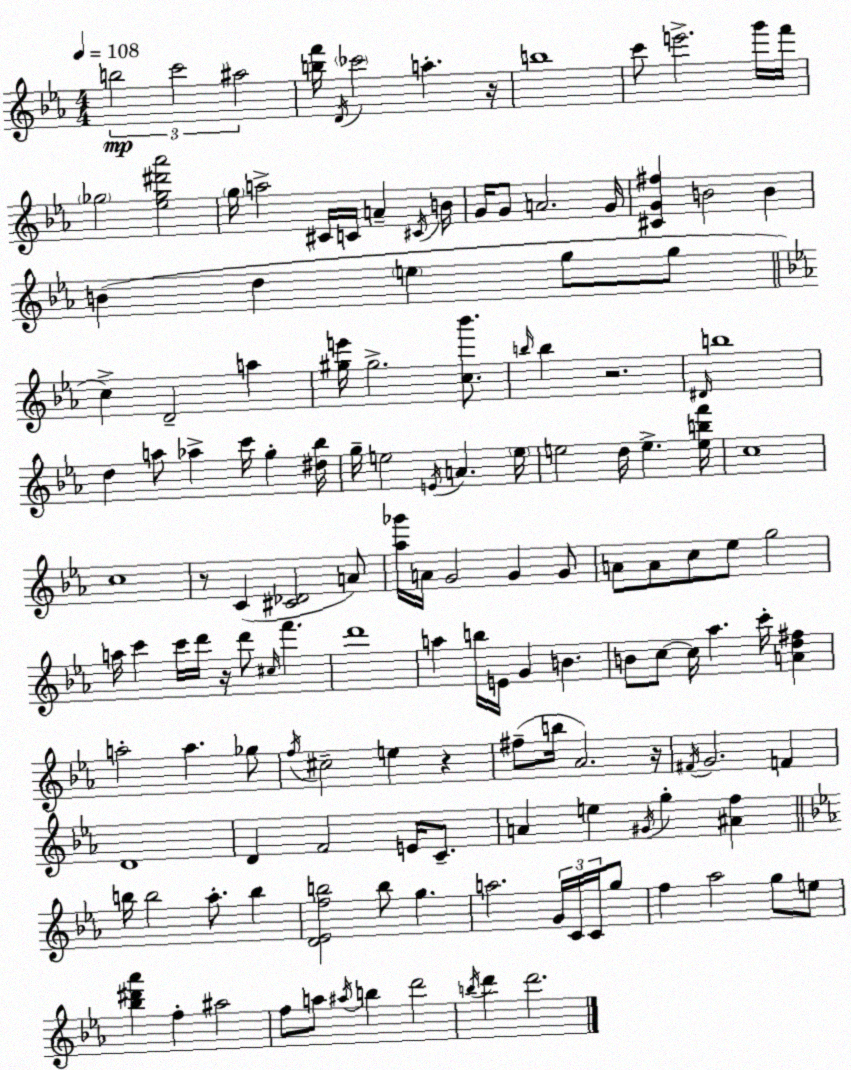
X:1
T:
M:4/4
L:1/8
Q:1/4=108
K:Cm
(3!mp!=b4 c'4 ^a4 | [=bf']/2 {/D/2} _c'4 .=a3 z/2 | =b8 | c' !accent!=e'6 g'/2 f'/2 |
_g4 [e_g^d'a']4 | g/2 !accent!=a4 ^C/2 =C/2 !tenuto!=A2 {/^C/2} =B/2 | G/2 G =A6 G/2 | [^CG^f]2 =B4 =B2 |
(=B2 d2 =e2 g g ||
K:Eb
!accent!c2) !tenuto!D4 =a2 | [^g=e']/2 !accent!^g6 [cb']3/2 | {=b/2} =b2 z6 | {^D/2} =b8 |
d2 =a !accent!_a2 c'/2 .g2 [^db]/2 | !tenuto!g/2 =e4 {/=E/2} =A3 =e/2 | =e4 d/2 !accent!=e3 [=e=bf']/2 | c8 |
c8 | z (C2 [^C_D]4 =A) | [a_g']/2 =A/2 =G4 =G2 =G | =A =A c e g4 |
=a/2 c'2 c'/2 d'/2 z/2 d' {^c/2} f'3 | d'8 | =a2 =b/2 =E/2 G2 =B3 | =B c- c/2 a3 .c'/2 [=Ad^f]2 |
.=a4 =a3 _g | {/f/2} !tenuto!^c4 =e2 z2 | (!tenuto!^f =b/2 A6) z/2 | {/^F/2} G6 =F2 |
D8 | D2 F4 =E/2 !tenuto!C3/2 | =A2 =e2 {/^G/2} .=g2 [^Af]2 ||
K:Eb
=b/2 =b4 .a3/2 =b2 | [DEf=b]4 =b g3 | =a6 (3G/2 C/2 C/2 g | f2 a4 g =e |
[b^d'a']2 .f2 ^a4 | f =a {/^a/2} =b2 d'4 | {/=b/2} d'2 d'6 |]